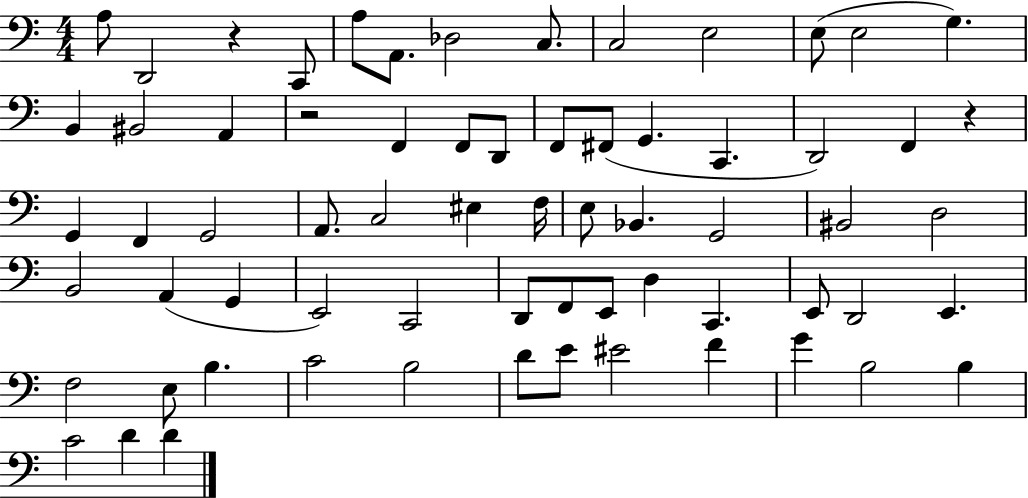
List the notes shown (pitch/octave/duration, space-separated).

A3/e D2/h R/q C2/e A3/e A2/e. Db3/h C3/e. C3/h E3/h E3/e E3/h G3/q. B2/q B#2/h A2/q R/h F2/q F2/e D2/e F2/e F#2/e G2/q. C2/q. D2/h F2/q R/q G2/q F2/q G2/h A2/e. C3/h E#3/q F3/s E3/e Bb2/q. G2/h B#2/h D3/h B2/h A2/q G2/q E2/h C2/h D2/e F2/e E2/e D3/q C2/q. E2/e D2/h E2/q. F3/h E3/e B3/q. C4/h B3/h D4/e E4/e E#4/h F4/q G4/q B3/h B3/q C4/h D4/q D4/q